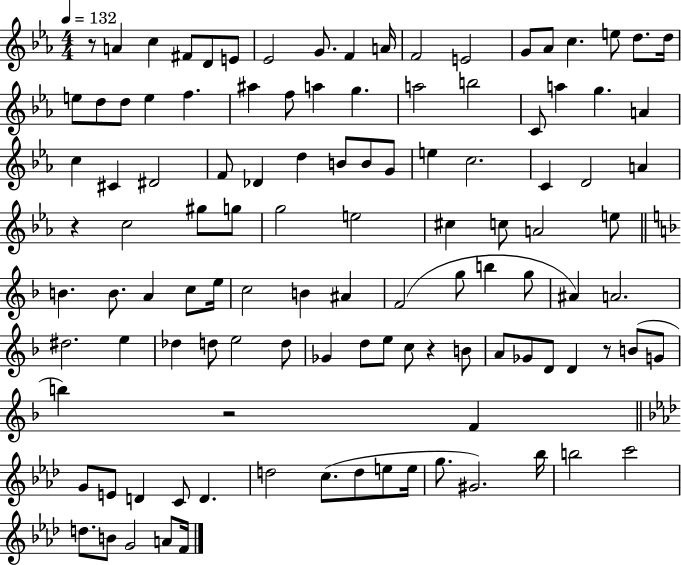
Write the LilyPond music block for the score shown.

{
  \clef treble
  \numericTimeSignature
  \time 4/4
  \key ees \major
  \tempo 4 = 132
  r8 a'4 c''4 fis'8 d'8 e'8 | ees'2 g'8. f'4 a'16 | f'2 e'2 | g'8 aes'8 c''4. e''8 d''8. d''16 | \break e''8 d''8 d''8 e''4 f''4. | ais''4 f''8 a''4 g''4. | a''2 b''2 | c'8 a''4 g''4. a'4 | \break c''4 cis'4 dis'2 | f'8 des'4 d''4 b'8 b'8 g'8 | e''4 c''2. | c'4 d'2 a'4 | \break r4 c''2 gis''8 g''8 | g''2 e''2 | cis''4 c''8 a'2 e''8 | \bar "||" \break \key f \major b'4. b'8. a'4 c''8 e''16 | c''2 b'4 ais'4 | f'2( g''8 b''4 g''8 | ais'4) a'2. | \break dis''2. e''4 | des''4 d''8 e''2 d''8 | ges'4 d''8 e''8 c''8 r4 b'8 | a'8 ges'8 d'8 d'4 r8 b'8( g'8 | \break b''4) r2 f'4 | \bar "||" \break \key aes \major g'8 e'8 d'4 c'8 d'4. | d''2 c''8.( d''8 e''8 e''16 | g''8. gis'2.) bes''16 | b''2 c'''2 | \break d''8. b'8 g'2 a'8 f'16 | \bar "|."
}